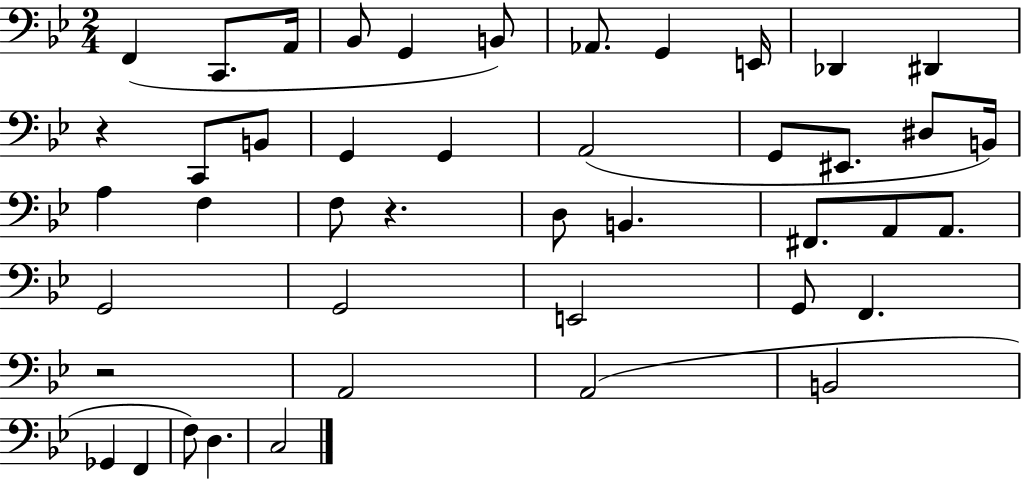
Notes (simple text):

F2/q C2/e. A2/s Bb2/e G2/q B2/e Ab2/e. G2/q E2/s Db2/q D#2/q R/q C2/e B2/e G2/q G2/q A2/h G2/e E#2/e. D#3/e B2/s A3/q F3/q F3/e R/q. D3/e B2/q. F#2/e. A2/e A2/e. G2/h G2/h E2/h G2/e F2/q. R/h A2/h A2/h B2/h Gb2/q F2/q F3/e D3/q. C3/h